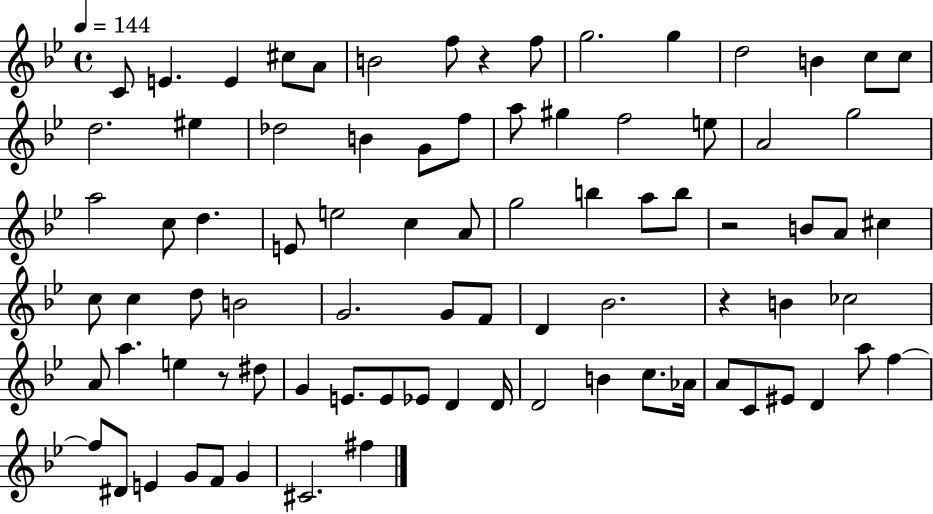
{
  \clef treble
  \time 4/4
  \defaultTimeSignature
  \key bes \major
  \tempo 4 = 144
  c'8 e'4. e'4 cis''8 a'8 | b'2 f''8 r4 f''8 | g''2. g''4 | d''2 b'4 c''8 c''8 | \break d''2. eis''4 | des''2 b'4 g'8 f''8 | a''8 gis''4 f''2 e''8 | a'2 g''2 | \break a''2 c''8 d''4. | e'8 e''2 c''4 a'8 | g''2 b''4 a''8 b''8 | r2 b'8 a'8 cis''4 | \break c''8 c''4 d''8 b'2 | g'2. g'8 f'8 | d'4 bes'2. | r4 b'4 ces''2 | \break a'8 a''4. e''4 r8 dis''8 | g'4 e'8. e'8 ees'8 d'4 d'16 | d'2 b'4 c''8. aes'16 | a'8 c'8 eis'8 d'4 a''8 f''4~ | \break f''8 dis'8 e'4 g'8 f'8 g'4 | cis'2. fis''4 | \bar "|."
}